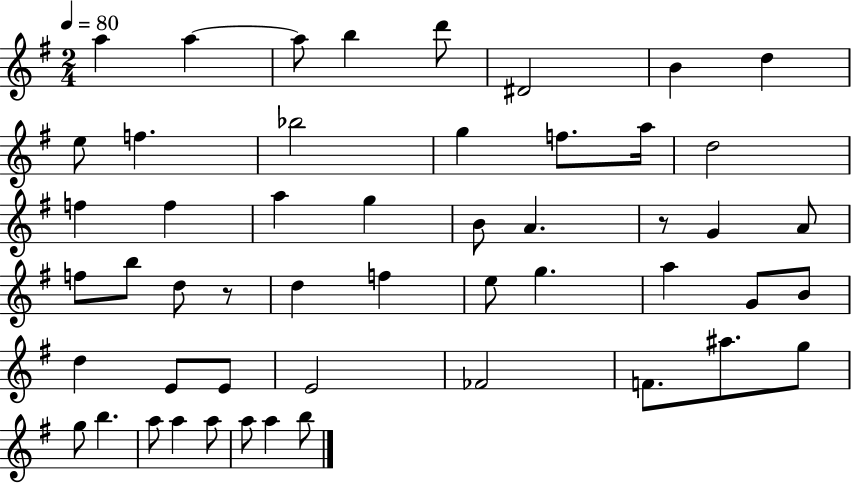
{
  \clef treble
  \numericTimeSignature
  \time 2/4
  \key g \major
  \tempo 4 = 80
  a''4 a''4~ | a''8 b''4 d'''8 | dis'2 | b'4 d''4 | \break e''8 f''4. | bes''2 | g''4 f''8. a''16 | d''2 | \break f''4 f''4 | a''4 g''4 | b'8 a'4. | r8 g'4 a'8 | \break f''8 b''8 d''8 r8 | d''4 f''4 | e''8 g''4. | a''4 g'8 b'8 | \break d''4 e'8 e'8 | e'2 | fes'2 | f'8. ais''8. g''8 | \break g''8 b''4. | a''8 a''4 a''8 | a''8 a''4 b''8 | \bar "|."
}